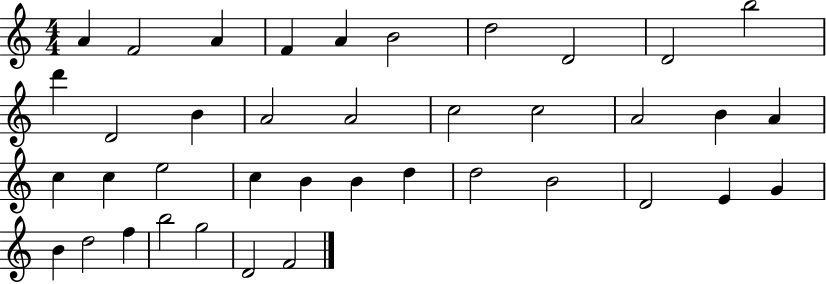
A4/q F4/h A4/q F4/q A4/q B4/h D5/h D4/h D4/h B5/h D6/q D4/h B4/q A4/h A4/h C5/h C5/h A4/h B4/q A4/q C5/q C5/q E5/h C5/q B4/q B4/q D5/q D5/h B4/h D4/h E4/q G4/q B4/q D5/h F5/q B5/h G5/h D4/h F4/h